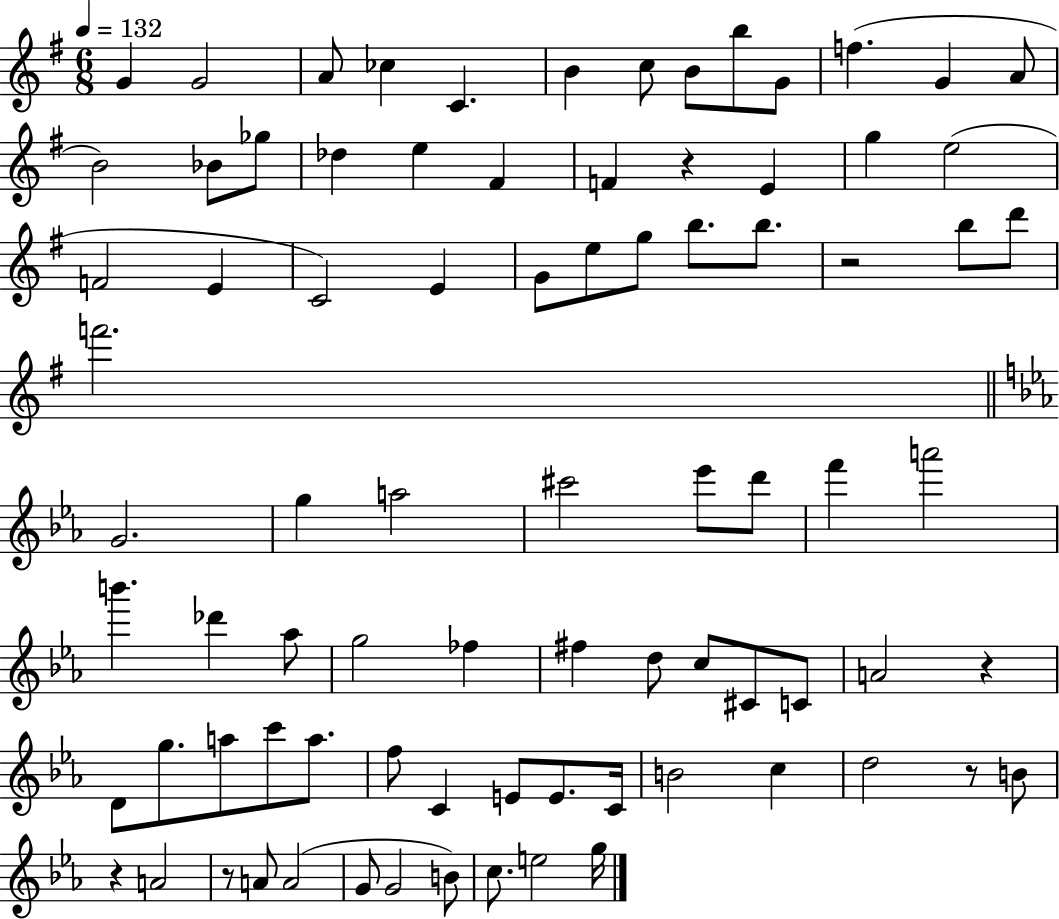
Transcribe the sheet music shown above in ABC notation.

X:1
T:
M:6/8
L:1/8
Q:1/4=132
K:G
G2 G4 | A _c2 =C3 | B2 c B b G | (=f3 G2 A |
B4) _B _g | _d2 e2 F2 | =F2 z2 E2 | g2 (e4 |
=F4 E2 | C4) E2 | G e g b3/2 b3/2 | z4 b d' |
=f'6 ||
K:Eb
G6 | g2 =a4 | ^c'4 e' d' | f'2 =a'4 |
=b'3 _d'2 a | g4 _f2 | ^f2 d c ^C =C | =A4 z2 |
D g3/2 =a c' =a3/2 | f C2 =E =E3/2 C/2 | =B4 c2 | d4 z =B |
z2 =A4 | z =A (=A4 | G G4 =B) | c3/2 =e4 g/2 |]